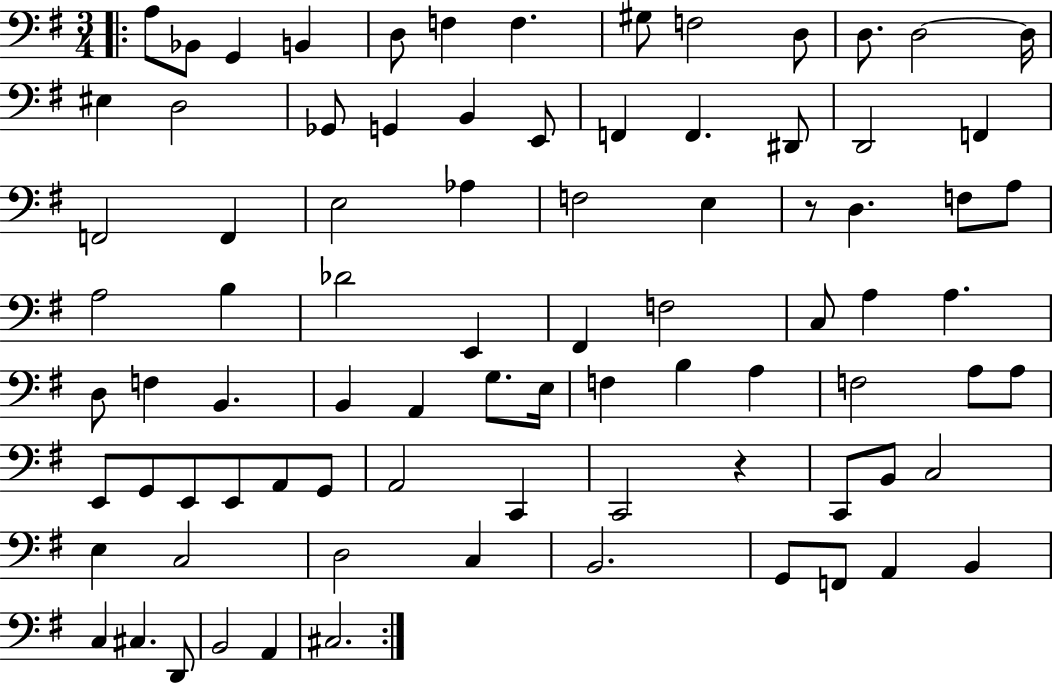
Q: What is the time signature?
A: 3/4